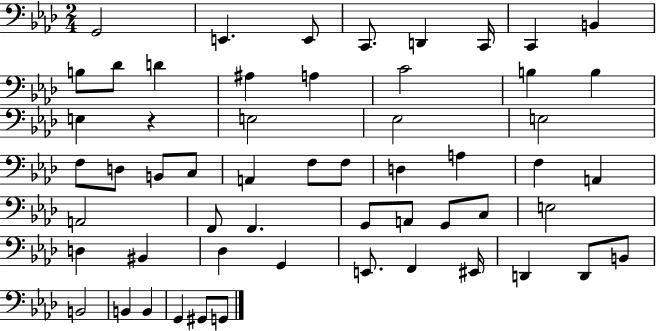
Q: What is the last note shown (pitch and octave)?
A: G2